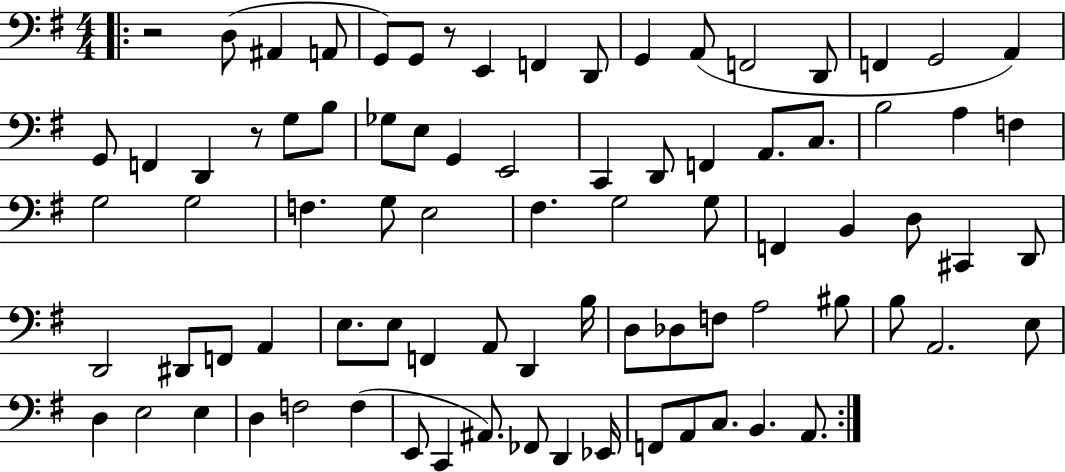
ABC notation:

X:1
T:
M:4/4
L:1/8
K:G clef=bass
|: z4 (D, ^A,,2 =A,, | G,,) G,, z E,,2 =F,,2 D,, | G,,2 (A,, =F,,4 D,, | =F,,2 G,,4 A,,2) |
G,, =F,,2 D,,2 z G, B, | _G, E, =G,,2 E,,4 | C,,2 D,, =F,,2 A,,3/2 C,3/2 | B,4 A,2 =F,2 |
G,4 G,4 | =F,3 G, E,4 | F,3 G,4 G, | =F,,2 B,,2 D, ^C,,2 D,, |
D,,4 ^D,, =F,, A,,2 | E,3/2 E, =F,,2 A,, D,,2 B,/2 | D, _D, =F, A,4 ^B, | B, A,,6 E, |
D,2 E,4 E,2 | D,2 =F,4 (=F,2 | E,, C,,2 ^A,,3/2) _F,, D,,2 _E,,/2 | =F,, A,, C,3/2 B,,3 A,,3/2 :|